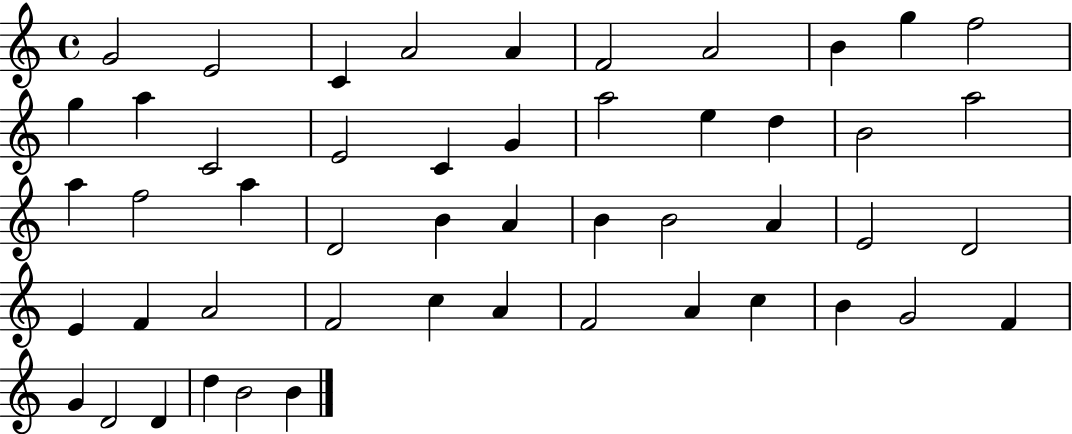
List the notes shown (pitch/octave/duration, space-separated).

G4/h E4/h C4/q A4/h A4/q F4/h A4/h B4/q G5/q F5/h G5/q A5/q C4/h E4/h C4/q G4/q A5/h E5/q D5/q B4/h A5/h A5/q F5/h A5/q D4/h B4/q A4/q B4/q B4/h A4/q E4/h D4/h E4/q F4/q A4/h F4/h C5/q A4/q F4/h A4/q C5/q B4/q G4/h F4/q G4/q D4/h D4/q D5/q B4/h B4/q